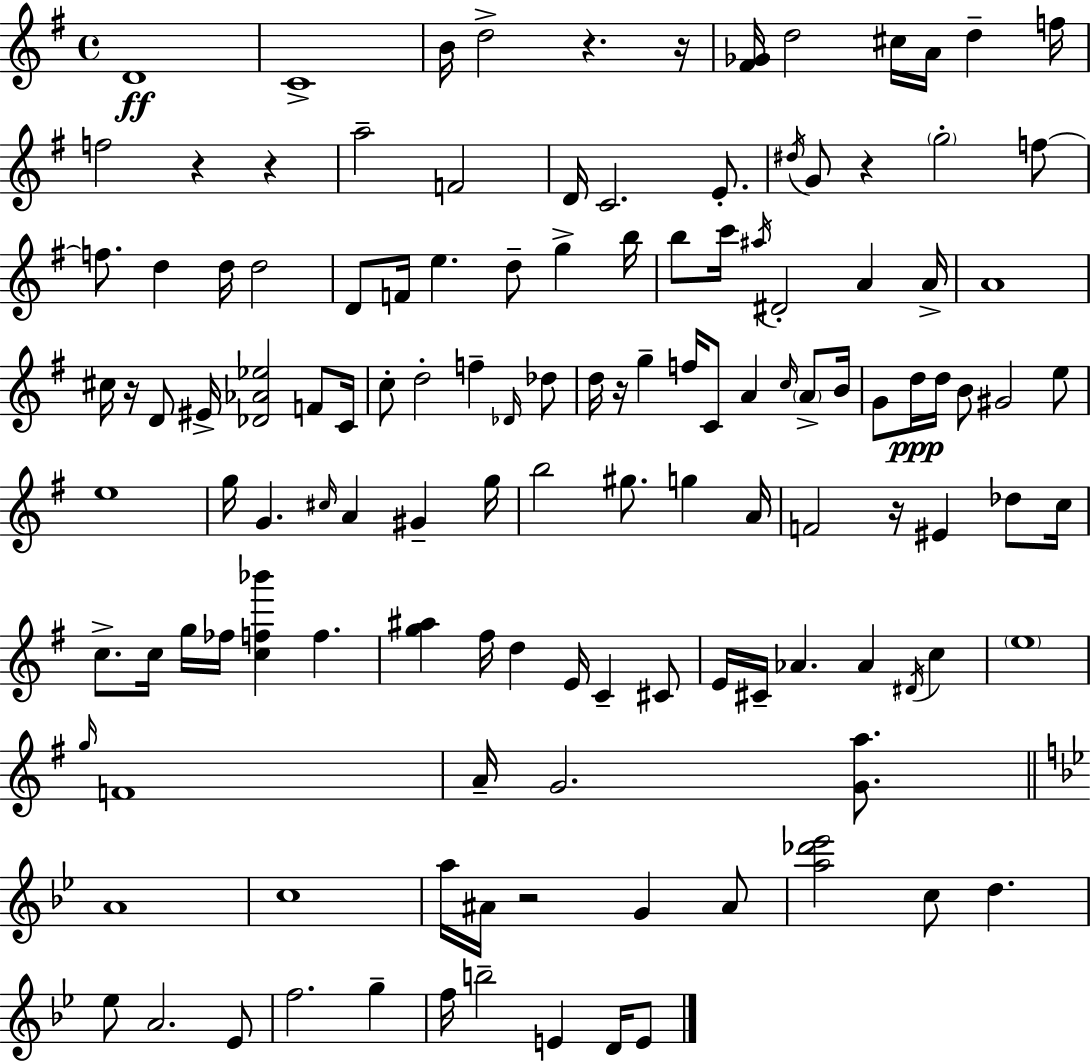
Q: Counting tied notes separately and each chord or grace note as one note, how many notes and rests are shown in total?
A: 129